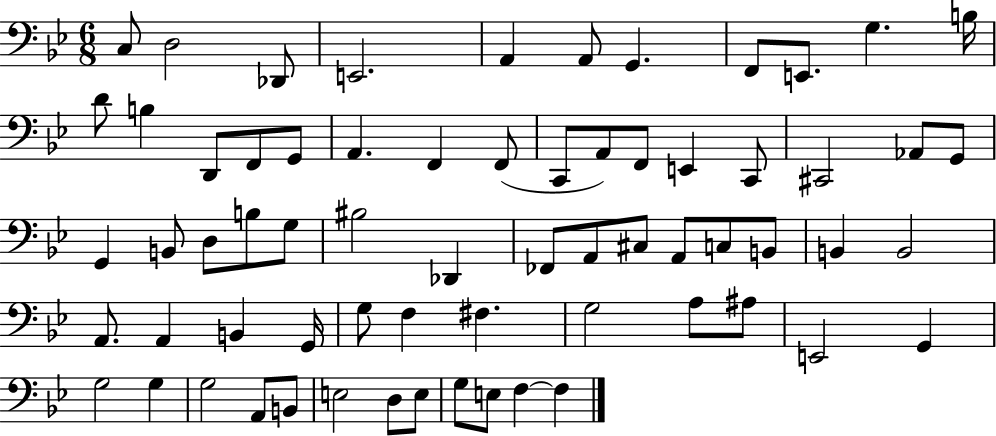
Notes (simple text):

C3/e D3/h Db2/e E2/h. A2/q A2/e G2/q. F2/e E2/e. G3/q. B3/s D4/e B3/q D2/e F2/e G2/e A2/q. F2/q F2/e C2/e A2/e F2/e E2/q C2/e C#2/h Ab2/e G2/e G2/q B2/e D3/e B3/e G3/e B#3/h Db2/q Fb2/e A2/e C#3/e A2/e C3/e B2/e B2/q B2/h A2/e. A2/q B2/q G2/s G3/e F3/q F#3/q. G3/h A3/e A#3/e E2/h G2/q G3/h G3/q G3/h A2/e B2/e E3/h D3/e E3/e G3/e E3/e F3/q F3/q